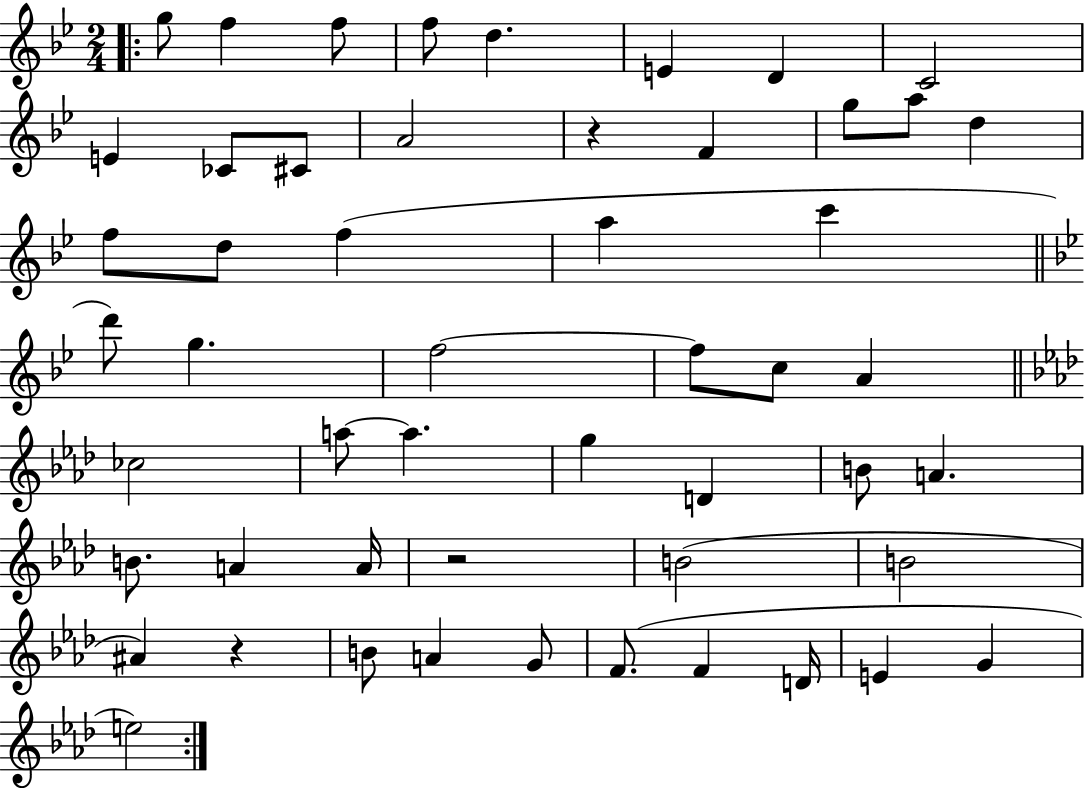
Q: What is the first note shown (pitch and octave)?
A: G5